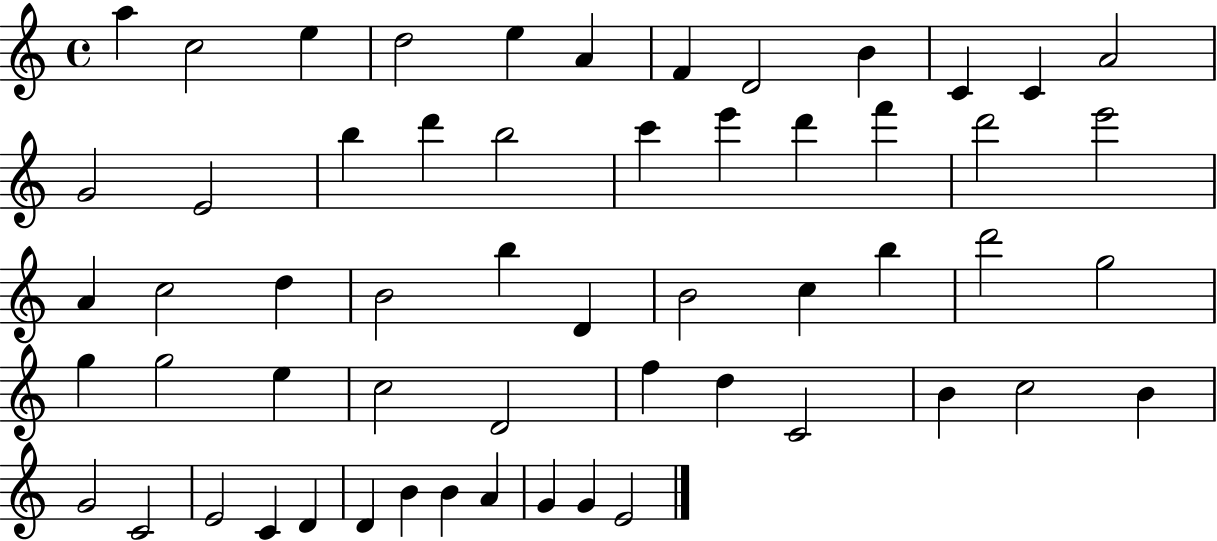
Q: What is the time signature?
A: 4/4